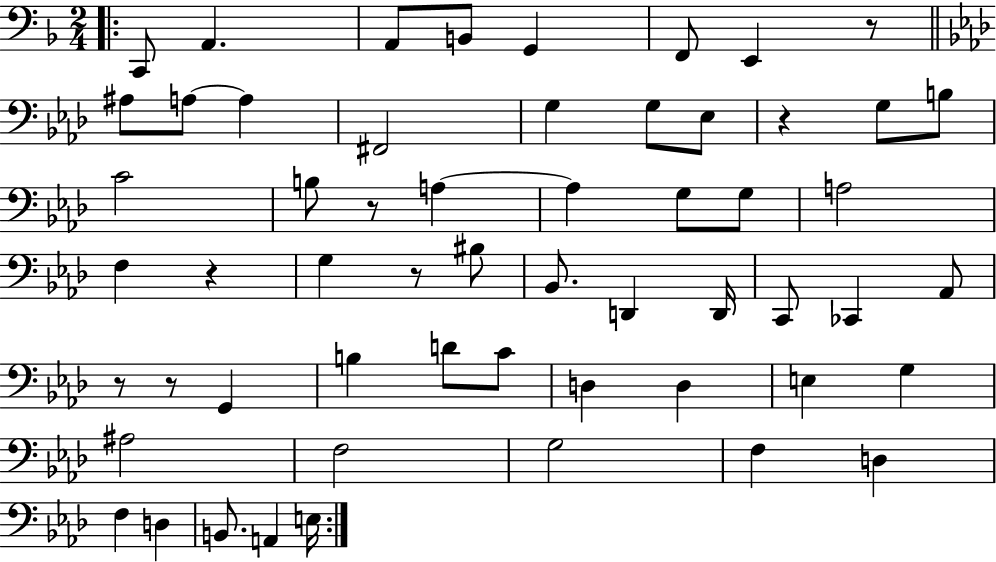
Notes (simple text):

C2/e A2/q. A2/e B2/e G2/q F2/e E2/q R/e A#3/e A3/e A3/q F#2/h G3/q G3/e Eb3/e R/q G3/e B3/e C4/h B3/e R/e A3/q A3/q G3/e G3/e A3/h F3/q R/q G3/q R/e B#3/e Bb2/e. D2/q D2/s C2/e Cb2/q Ab2/e R/e R/e G2/q B3/q D4/e C4/e D3/q D3/q E3/q G3/q A#3/h F3/h G3/h F3/q D3/q F3/q D3/q B2/e. A2/q E3/s